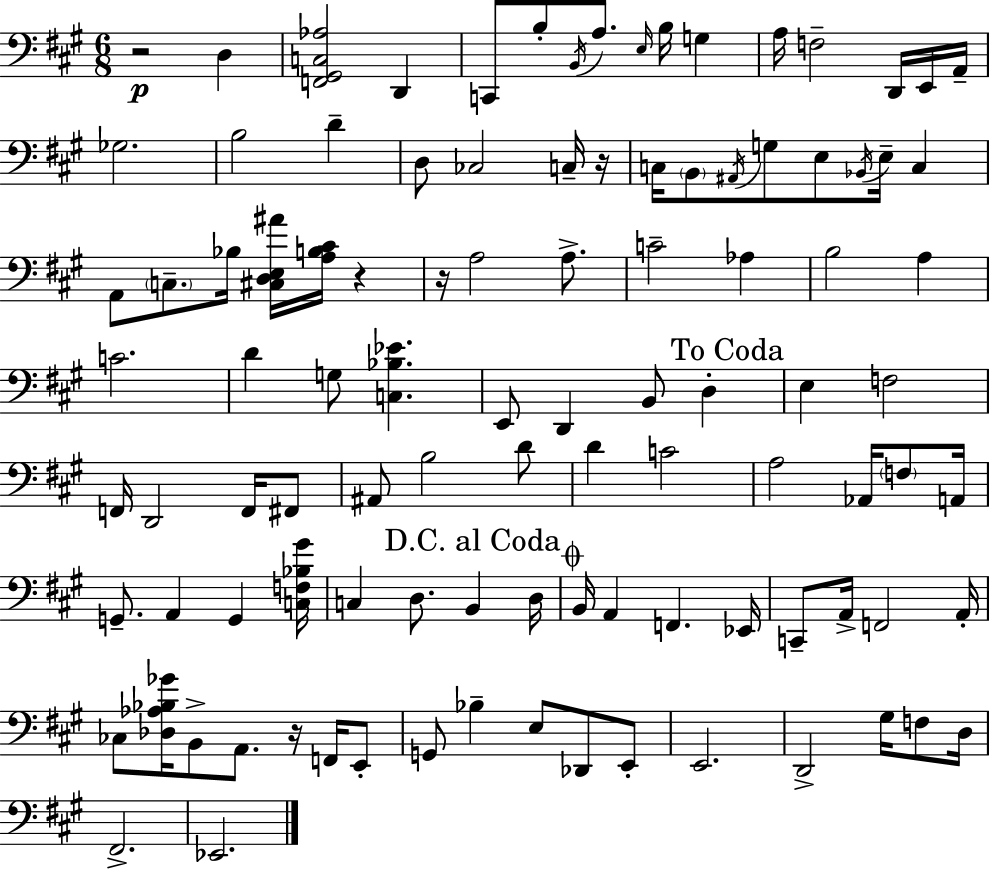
X:1
T:
M:6/8
L:1/8
K:A clef=bass
!p!z4 D,2 | [=F,,G,,=C,_A,]4 D,,2 | =C,, .B, {/B,,/2} A,3/2 {E,/2} B,/2 =G,2 | A,/2 !tenuto!=F,4 D,,/2 E,,/2 !tenuto!A,,/2 |
_G,6 | B,4 !tenuto!D2 | D, _C,4 !tenuto!=C,/2 z/2 | =C,/2 B,, {/^A,,/2} =G, E, {/_B,,/2} !tenuto!E,/2 =C,2 |
A,, !tenuto!=C,3/2 _B,/2 [^C,D,E,^A]/2 [=A,=B,^C]/2 z2 | z/2 A,4 !accent!A,3/2 | !tenuto!=C4 _A,2 | B,4 A,2 |
=C6 | D2 =G, [=C,_B,_E]3 | E,, D,,2 B,, .D,2 "^To Coda"| E,2 =F,4 |
=F,,/2 D,,4 =F,,/2 ^F,, | ^A,, B,4 D | D2 =C4 | A,4 _A,,/2 =F, =A,,/2 |
!tenuto!=G,,3/2 A,,2 =G,,2 [=C,=F,_B,^G]/2 | =C,2 D,3/2 B,,2 D,/2 "^D.C. al Coda"| !coda!B,,/2 A,,2 =F,,3 _E,,/2 | !tenuto!=C,, !accent!A,,/2 =F,,4 .A,,/2 |
_C, [_D,_A,_B,_G]/2 !accent!=B,, =A,,3/2 z/2 =F,,/2 .E,, | =G,, !tenuto!_B,2 E, _D,, .E,, | E,,6 | !accent!D,,4 G,/2 =F, D,/2 |
!accent!F,,6 | _E,,6 |]